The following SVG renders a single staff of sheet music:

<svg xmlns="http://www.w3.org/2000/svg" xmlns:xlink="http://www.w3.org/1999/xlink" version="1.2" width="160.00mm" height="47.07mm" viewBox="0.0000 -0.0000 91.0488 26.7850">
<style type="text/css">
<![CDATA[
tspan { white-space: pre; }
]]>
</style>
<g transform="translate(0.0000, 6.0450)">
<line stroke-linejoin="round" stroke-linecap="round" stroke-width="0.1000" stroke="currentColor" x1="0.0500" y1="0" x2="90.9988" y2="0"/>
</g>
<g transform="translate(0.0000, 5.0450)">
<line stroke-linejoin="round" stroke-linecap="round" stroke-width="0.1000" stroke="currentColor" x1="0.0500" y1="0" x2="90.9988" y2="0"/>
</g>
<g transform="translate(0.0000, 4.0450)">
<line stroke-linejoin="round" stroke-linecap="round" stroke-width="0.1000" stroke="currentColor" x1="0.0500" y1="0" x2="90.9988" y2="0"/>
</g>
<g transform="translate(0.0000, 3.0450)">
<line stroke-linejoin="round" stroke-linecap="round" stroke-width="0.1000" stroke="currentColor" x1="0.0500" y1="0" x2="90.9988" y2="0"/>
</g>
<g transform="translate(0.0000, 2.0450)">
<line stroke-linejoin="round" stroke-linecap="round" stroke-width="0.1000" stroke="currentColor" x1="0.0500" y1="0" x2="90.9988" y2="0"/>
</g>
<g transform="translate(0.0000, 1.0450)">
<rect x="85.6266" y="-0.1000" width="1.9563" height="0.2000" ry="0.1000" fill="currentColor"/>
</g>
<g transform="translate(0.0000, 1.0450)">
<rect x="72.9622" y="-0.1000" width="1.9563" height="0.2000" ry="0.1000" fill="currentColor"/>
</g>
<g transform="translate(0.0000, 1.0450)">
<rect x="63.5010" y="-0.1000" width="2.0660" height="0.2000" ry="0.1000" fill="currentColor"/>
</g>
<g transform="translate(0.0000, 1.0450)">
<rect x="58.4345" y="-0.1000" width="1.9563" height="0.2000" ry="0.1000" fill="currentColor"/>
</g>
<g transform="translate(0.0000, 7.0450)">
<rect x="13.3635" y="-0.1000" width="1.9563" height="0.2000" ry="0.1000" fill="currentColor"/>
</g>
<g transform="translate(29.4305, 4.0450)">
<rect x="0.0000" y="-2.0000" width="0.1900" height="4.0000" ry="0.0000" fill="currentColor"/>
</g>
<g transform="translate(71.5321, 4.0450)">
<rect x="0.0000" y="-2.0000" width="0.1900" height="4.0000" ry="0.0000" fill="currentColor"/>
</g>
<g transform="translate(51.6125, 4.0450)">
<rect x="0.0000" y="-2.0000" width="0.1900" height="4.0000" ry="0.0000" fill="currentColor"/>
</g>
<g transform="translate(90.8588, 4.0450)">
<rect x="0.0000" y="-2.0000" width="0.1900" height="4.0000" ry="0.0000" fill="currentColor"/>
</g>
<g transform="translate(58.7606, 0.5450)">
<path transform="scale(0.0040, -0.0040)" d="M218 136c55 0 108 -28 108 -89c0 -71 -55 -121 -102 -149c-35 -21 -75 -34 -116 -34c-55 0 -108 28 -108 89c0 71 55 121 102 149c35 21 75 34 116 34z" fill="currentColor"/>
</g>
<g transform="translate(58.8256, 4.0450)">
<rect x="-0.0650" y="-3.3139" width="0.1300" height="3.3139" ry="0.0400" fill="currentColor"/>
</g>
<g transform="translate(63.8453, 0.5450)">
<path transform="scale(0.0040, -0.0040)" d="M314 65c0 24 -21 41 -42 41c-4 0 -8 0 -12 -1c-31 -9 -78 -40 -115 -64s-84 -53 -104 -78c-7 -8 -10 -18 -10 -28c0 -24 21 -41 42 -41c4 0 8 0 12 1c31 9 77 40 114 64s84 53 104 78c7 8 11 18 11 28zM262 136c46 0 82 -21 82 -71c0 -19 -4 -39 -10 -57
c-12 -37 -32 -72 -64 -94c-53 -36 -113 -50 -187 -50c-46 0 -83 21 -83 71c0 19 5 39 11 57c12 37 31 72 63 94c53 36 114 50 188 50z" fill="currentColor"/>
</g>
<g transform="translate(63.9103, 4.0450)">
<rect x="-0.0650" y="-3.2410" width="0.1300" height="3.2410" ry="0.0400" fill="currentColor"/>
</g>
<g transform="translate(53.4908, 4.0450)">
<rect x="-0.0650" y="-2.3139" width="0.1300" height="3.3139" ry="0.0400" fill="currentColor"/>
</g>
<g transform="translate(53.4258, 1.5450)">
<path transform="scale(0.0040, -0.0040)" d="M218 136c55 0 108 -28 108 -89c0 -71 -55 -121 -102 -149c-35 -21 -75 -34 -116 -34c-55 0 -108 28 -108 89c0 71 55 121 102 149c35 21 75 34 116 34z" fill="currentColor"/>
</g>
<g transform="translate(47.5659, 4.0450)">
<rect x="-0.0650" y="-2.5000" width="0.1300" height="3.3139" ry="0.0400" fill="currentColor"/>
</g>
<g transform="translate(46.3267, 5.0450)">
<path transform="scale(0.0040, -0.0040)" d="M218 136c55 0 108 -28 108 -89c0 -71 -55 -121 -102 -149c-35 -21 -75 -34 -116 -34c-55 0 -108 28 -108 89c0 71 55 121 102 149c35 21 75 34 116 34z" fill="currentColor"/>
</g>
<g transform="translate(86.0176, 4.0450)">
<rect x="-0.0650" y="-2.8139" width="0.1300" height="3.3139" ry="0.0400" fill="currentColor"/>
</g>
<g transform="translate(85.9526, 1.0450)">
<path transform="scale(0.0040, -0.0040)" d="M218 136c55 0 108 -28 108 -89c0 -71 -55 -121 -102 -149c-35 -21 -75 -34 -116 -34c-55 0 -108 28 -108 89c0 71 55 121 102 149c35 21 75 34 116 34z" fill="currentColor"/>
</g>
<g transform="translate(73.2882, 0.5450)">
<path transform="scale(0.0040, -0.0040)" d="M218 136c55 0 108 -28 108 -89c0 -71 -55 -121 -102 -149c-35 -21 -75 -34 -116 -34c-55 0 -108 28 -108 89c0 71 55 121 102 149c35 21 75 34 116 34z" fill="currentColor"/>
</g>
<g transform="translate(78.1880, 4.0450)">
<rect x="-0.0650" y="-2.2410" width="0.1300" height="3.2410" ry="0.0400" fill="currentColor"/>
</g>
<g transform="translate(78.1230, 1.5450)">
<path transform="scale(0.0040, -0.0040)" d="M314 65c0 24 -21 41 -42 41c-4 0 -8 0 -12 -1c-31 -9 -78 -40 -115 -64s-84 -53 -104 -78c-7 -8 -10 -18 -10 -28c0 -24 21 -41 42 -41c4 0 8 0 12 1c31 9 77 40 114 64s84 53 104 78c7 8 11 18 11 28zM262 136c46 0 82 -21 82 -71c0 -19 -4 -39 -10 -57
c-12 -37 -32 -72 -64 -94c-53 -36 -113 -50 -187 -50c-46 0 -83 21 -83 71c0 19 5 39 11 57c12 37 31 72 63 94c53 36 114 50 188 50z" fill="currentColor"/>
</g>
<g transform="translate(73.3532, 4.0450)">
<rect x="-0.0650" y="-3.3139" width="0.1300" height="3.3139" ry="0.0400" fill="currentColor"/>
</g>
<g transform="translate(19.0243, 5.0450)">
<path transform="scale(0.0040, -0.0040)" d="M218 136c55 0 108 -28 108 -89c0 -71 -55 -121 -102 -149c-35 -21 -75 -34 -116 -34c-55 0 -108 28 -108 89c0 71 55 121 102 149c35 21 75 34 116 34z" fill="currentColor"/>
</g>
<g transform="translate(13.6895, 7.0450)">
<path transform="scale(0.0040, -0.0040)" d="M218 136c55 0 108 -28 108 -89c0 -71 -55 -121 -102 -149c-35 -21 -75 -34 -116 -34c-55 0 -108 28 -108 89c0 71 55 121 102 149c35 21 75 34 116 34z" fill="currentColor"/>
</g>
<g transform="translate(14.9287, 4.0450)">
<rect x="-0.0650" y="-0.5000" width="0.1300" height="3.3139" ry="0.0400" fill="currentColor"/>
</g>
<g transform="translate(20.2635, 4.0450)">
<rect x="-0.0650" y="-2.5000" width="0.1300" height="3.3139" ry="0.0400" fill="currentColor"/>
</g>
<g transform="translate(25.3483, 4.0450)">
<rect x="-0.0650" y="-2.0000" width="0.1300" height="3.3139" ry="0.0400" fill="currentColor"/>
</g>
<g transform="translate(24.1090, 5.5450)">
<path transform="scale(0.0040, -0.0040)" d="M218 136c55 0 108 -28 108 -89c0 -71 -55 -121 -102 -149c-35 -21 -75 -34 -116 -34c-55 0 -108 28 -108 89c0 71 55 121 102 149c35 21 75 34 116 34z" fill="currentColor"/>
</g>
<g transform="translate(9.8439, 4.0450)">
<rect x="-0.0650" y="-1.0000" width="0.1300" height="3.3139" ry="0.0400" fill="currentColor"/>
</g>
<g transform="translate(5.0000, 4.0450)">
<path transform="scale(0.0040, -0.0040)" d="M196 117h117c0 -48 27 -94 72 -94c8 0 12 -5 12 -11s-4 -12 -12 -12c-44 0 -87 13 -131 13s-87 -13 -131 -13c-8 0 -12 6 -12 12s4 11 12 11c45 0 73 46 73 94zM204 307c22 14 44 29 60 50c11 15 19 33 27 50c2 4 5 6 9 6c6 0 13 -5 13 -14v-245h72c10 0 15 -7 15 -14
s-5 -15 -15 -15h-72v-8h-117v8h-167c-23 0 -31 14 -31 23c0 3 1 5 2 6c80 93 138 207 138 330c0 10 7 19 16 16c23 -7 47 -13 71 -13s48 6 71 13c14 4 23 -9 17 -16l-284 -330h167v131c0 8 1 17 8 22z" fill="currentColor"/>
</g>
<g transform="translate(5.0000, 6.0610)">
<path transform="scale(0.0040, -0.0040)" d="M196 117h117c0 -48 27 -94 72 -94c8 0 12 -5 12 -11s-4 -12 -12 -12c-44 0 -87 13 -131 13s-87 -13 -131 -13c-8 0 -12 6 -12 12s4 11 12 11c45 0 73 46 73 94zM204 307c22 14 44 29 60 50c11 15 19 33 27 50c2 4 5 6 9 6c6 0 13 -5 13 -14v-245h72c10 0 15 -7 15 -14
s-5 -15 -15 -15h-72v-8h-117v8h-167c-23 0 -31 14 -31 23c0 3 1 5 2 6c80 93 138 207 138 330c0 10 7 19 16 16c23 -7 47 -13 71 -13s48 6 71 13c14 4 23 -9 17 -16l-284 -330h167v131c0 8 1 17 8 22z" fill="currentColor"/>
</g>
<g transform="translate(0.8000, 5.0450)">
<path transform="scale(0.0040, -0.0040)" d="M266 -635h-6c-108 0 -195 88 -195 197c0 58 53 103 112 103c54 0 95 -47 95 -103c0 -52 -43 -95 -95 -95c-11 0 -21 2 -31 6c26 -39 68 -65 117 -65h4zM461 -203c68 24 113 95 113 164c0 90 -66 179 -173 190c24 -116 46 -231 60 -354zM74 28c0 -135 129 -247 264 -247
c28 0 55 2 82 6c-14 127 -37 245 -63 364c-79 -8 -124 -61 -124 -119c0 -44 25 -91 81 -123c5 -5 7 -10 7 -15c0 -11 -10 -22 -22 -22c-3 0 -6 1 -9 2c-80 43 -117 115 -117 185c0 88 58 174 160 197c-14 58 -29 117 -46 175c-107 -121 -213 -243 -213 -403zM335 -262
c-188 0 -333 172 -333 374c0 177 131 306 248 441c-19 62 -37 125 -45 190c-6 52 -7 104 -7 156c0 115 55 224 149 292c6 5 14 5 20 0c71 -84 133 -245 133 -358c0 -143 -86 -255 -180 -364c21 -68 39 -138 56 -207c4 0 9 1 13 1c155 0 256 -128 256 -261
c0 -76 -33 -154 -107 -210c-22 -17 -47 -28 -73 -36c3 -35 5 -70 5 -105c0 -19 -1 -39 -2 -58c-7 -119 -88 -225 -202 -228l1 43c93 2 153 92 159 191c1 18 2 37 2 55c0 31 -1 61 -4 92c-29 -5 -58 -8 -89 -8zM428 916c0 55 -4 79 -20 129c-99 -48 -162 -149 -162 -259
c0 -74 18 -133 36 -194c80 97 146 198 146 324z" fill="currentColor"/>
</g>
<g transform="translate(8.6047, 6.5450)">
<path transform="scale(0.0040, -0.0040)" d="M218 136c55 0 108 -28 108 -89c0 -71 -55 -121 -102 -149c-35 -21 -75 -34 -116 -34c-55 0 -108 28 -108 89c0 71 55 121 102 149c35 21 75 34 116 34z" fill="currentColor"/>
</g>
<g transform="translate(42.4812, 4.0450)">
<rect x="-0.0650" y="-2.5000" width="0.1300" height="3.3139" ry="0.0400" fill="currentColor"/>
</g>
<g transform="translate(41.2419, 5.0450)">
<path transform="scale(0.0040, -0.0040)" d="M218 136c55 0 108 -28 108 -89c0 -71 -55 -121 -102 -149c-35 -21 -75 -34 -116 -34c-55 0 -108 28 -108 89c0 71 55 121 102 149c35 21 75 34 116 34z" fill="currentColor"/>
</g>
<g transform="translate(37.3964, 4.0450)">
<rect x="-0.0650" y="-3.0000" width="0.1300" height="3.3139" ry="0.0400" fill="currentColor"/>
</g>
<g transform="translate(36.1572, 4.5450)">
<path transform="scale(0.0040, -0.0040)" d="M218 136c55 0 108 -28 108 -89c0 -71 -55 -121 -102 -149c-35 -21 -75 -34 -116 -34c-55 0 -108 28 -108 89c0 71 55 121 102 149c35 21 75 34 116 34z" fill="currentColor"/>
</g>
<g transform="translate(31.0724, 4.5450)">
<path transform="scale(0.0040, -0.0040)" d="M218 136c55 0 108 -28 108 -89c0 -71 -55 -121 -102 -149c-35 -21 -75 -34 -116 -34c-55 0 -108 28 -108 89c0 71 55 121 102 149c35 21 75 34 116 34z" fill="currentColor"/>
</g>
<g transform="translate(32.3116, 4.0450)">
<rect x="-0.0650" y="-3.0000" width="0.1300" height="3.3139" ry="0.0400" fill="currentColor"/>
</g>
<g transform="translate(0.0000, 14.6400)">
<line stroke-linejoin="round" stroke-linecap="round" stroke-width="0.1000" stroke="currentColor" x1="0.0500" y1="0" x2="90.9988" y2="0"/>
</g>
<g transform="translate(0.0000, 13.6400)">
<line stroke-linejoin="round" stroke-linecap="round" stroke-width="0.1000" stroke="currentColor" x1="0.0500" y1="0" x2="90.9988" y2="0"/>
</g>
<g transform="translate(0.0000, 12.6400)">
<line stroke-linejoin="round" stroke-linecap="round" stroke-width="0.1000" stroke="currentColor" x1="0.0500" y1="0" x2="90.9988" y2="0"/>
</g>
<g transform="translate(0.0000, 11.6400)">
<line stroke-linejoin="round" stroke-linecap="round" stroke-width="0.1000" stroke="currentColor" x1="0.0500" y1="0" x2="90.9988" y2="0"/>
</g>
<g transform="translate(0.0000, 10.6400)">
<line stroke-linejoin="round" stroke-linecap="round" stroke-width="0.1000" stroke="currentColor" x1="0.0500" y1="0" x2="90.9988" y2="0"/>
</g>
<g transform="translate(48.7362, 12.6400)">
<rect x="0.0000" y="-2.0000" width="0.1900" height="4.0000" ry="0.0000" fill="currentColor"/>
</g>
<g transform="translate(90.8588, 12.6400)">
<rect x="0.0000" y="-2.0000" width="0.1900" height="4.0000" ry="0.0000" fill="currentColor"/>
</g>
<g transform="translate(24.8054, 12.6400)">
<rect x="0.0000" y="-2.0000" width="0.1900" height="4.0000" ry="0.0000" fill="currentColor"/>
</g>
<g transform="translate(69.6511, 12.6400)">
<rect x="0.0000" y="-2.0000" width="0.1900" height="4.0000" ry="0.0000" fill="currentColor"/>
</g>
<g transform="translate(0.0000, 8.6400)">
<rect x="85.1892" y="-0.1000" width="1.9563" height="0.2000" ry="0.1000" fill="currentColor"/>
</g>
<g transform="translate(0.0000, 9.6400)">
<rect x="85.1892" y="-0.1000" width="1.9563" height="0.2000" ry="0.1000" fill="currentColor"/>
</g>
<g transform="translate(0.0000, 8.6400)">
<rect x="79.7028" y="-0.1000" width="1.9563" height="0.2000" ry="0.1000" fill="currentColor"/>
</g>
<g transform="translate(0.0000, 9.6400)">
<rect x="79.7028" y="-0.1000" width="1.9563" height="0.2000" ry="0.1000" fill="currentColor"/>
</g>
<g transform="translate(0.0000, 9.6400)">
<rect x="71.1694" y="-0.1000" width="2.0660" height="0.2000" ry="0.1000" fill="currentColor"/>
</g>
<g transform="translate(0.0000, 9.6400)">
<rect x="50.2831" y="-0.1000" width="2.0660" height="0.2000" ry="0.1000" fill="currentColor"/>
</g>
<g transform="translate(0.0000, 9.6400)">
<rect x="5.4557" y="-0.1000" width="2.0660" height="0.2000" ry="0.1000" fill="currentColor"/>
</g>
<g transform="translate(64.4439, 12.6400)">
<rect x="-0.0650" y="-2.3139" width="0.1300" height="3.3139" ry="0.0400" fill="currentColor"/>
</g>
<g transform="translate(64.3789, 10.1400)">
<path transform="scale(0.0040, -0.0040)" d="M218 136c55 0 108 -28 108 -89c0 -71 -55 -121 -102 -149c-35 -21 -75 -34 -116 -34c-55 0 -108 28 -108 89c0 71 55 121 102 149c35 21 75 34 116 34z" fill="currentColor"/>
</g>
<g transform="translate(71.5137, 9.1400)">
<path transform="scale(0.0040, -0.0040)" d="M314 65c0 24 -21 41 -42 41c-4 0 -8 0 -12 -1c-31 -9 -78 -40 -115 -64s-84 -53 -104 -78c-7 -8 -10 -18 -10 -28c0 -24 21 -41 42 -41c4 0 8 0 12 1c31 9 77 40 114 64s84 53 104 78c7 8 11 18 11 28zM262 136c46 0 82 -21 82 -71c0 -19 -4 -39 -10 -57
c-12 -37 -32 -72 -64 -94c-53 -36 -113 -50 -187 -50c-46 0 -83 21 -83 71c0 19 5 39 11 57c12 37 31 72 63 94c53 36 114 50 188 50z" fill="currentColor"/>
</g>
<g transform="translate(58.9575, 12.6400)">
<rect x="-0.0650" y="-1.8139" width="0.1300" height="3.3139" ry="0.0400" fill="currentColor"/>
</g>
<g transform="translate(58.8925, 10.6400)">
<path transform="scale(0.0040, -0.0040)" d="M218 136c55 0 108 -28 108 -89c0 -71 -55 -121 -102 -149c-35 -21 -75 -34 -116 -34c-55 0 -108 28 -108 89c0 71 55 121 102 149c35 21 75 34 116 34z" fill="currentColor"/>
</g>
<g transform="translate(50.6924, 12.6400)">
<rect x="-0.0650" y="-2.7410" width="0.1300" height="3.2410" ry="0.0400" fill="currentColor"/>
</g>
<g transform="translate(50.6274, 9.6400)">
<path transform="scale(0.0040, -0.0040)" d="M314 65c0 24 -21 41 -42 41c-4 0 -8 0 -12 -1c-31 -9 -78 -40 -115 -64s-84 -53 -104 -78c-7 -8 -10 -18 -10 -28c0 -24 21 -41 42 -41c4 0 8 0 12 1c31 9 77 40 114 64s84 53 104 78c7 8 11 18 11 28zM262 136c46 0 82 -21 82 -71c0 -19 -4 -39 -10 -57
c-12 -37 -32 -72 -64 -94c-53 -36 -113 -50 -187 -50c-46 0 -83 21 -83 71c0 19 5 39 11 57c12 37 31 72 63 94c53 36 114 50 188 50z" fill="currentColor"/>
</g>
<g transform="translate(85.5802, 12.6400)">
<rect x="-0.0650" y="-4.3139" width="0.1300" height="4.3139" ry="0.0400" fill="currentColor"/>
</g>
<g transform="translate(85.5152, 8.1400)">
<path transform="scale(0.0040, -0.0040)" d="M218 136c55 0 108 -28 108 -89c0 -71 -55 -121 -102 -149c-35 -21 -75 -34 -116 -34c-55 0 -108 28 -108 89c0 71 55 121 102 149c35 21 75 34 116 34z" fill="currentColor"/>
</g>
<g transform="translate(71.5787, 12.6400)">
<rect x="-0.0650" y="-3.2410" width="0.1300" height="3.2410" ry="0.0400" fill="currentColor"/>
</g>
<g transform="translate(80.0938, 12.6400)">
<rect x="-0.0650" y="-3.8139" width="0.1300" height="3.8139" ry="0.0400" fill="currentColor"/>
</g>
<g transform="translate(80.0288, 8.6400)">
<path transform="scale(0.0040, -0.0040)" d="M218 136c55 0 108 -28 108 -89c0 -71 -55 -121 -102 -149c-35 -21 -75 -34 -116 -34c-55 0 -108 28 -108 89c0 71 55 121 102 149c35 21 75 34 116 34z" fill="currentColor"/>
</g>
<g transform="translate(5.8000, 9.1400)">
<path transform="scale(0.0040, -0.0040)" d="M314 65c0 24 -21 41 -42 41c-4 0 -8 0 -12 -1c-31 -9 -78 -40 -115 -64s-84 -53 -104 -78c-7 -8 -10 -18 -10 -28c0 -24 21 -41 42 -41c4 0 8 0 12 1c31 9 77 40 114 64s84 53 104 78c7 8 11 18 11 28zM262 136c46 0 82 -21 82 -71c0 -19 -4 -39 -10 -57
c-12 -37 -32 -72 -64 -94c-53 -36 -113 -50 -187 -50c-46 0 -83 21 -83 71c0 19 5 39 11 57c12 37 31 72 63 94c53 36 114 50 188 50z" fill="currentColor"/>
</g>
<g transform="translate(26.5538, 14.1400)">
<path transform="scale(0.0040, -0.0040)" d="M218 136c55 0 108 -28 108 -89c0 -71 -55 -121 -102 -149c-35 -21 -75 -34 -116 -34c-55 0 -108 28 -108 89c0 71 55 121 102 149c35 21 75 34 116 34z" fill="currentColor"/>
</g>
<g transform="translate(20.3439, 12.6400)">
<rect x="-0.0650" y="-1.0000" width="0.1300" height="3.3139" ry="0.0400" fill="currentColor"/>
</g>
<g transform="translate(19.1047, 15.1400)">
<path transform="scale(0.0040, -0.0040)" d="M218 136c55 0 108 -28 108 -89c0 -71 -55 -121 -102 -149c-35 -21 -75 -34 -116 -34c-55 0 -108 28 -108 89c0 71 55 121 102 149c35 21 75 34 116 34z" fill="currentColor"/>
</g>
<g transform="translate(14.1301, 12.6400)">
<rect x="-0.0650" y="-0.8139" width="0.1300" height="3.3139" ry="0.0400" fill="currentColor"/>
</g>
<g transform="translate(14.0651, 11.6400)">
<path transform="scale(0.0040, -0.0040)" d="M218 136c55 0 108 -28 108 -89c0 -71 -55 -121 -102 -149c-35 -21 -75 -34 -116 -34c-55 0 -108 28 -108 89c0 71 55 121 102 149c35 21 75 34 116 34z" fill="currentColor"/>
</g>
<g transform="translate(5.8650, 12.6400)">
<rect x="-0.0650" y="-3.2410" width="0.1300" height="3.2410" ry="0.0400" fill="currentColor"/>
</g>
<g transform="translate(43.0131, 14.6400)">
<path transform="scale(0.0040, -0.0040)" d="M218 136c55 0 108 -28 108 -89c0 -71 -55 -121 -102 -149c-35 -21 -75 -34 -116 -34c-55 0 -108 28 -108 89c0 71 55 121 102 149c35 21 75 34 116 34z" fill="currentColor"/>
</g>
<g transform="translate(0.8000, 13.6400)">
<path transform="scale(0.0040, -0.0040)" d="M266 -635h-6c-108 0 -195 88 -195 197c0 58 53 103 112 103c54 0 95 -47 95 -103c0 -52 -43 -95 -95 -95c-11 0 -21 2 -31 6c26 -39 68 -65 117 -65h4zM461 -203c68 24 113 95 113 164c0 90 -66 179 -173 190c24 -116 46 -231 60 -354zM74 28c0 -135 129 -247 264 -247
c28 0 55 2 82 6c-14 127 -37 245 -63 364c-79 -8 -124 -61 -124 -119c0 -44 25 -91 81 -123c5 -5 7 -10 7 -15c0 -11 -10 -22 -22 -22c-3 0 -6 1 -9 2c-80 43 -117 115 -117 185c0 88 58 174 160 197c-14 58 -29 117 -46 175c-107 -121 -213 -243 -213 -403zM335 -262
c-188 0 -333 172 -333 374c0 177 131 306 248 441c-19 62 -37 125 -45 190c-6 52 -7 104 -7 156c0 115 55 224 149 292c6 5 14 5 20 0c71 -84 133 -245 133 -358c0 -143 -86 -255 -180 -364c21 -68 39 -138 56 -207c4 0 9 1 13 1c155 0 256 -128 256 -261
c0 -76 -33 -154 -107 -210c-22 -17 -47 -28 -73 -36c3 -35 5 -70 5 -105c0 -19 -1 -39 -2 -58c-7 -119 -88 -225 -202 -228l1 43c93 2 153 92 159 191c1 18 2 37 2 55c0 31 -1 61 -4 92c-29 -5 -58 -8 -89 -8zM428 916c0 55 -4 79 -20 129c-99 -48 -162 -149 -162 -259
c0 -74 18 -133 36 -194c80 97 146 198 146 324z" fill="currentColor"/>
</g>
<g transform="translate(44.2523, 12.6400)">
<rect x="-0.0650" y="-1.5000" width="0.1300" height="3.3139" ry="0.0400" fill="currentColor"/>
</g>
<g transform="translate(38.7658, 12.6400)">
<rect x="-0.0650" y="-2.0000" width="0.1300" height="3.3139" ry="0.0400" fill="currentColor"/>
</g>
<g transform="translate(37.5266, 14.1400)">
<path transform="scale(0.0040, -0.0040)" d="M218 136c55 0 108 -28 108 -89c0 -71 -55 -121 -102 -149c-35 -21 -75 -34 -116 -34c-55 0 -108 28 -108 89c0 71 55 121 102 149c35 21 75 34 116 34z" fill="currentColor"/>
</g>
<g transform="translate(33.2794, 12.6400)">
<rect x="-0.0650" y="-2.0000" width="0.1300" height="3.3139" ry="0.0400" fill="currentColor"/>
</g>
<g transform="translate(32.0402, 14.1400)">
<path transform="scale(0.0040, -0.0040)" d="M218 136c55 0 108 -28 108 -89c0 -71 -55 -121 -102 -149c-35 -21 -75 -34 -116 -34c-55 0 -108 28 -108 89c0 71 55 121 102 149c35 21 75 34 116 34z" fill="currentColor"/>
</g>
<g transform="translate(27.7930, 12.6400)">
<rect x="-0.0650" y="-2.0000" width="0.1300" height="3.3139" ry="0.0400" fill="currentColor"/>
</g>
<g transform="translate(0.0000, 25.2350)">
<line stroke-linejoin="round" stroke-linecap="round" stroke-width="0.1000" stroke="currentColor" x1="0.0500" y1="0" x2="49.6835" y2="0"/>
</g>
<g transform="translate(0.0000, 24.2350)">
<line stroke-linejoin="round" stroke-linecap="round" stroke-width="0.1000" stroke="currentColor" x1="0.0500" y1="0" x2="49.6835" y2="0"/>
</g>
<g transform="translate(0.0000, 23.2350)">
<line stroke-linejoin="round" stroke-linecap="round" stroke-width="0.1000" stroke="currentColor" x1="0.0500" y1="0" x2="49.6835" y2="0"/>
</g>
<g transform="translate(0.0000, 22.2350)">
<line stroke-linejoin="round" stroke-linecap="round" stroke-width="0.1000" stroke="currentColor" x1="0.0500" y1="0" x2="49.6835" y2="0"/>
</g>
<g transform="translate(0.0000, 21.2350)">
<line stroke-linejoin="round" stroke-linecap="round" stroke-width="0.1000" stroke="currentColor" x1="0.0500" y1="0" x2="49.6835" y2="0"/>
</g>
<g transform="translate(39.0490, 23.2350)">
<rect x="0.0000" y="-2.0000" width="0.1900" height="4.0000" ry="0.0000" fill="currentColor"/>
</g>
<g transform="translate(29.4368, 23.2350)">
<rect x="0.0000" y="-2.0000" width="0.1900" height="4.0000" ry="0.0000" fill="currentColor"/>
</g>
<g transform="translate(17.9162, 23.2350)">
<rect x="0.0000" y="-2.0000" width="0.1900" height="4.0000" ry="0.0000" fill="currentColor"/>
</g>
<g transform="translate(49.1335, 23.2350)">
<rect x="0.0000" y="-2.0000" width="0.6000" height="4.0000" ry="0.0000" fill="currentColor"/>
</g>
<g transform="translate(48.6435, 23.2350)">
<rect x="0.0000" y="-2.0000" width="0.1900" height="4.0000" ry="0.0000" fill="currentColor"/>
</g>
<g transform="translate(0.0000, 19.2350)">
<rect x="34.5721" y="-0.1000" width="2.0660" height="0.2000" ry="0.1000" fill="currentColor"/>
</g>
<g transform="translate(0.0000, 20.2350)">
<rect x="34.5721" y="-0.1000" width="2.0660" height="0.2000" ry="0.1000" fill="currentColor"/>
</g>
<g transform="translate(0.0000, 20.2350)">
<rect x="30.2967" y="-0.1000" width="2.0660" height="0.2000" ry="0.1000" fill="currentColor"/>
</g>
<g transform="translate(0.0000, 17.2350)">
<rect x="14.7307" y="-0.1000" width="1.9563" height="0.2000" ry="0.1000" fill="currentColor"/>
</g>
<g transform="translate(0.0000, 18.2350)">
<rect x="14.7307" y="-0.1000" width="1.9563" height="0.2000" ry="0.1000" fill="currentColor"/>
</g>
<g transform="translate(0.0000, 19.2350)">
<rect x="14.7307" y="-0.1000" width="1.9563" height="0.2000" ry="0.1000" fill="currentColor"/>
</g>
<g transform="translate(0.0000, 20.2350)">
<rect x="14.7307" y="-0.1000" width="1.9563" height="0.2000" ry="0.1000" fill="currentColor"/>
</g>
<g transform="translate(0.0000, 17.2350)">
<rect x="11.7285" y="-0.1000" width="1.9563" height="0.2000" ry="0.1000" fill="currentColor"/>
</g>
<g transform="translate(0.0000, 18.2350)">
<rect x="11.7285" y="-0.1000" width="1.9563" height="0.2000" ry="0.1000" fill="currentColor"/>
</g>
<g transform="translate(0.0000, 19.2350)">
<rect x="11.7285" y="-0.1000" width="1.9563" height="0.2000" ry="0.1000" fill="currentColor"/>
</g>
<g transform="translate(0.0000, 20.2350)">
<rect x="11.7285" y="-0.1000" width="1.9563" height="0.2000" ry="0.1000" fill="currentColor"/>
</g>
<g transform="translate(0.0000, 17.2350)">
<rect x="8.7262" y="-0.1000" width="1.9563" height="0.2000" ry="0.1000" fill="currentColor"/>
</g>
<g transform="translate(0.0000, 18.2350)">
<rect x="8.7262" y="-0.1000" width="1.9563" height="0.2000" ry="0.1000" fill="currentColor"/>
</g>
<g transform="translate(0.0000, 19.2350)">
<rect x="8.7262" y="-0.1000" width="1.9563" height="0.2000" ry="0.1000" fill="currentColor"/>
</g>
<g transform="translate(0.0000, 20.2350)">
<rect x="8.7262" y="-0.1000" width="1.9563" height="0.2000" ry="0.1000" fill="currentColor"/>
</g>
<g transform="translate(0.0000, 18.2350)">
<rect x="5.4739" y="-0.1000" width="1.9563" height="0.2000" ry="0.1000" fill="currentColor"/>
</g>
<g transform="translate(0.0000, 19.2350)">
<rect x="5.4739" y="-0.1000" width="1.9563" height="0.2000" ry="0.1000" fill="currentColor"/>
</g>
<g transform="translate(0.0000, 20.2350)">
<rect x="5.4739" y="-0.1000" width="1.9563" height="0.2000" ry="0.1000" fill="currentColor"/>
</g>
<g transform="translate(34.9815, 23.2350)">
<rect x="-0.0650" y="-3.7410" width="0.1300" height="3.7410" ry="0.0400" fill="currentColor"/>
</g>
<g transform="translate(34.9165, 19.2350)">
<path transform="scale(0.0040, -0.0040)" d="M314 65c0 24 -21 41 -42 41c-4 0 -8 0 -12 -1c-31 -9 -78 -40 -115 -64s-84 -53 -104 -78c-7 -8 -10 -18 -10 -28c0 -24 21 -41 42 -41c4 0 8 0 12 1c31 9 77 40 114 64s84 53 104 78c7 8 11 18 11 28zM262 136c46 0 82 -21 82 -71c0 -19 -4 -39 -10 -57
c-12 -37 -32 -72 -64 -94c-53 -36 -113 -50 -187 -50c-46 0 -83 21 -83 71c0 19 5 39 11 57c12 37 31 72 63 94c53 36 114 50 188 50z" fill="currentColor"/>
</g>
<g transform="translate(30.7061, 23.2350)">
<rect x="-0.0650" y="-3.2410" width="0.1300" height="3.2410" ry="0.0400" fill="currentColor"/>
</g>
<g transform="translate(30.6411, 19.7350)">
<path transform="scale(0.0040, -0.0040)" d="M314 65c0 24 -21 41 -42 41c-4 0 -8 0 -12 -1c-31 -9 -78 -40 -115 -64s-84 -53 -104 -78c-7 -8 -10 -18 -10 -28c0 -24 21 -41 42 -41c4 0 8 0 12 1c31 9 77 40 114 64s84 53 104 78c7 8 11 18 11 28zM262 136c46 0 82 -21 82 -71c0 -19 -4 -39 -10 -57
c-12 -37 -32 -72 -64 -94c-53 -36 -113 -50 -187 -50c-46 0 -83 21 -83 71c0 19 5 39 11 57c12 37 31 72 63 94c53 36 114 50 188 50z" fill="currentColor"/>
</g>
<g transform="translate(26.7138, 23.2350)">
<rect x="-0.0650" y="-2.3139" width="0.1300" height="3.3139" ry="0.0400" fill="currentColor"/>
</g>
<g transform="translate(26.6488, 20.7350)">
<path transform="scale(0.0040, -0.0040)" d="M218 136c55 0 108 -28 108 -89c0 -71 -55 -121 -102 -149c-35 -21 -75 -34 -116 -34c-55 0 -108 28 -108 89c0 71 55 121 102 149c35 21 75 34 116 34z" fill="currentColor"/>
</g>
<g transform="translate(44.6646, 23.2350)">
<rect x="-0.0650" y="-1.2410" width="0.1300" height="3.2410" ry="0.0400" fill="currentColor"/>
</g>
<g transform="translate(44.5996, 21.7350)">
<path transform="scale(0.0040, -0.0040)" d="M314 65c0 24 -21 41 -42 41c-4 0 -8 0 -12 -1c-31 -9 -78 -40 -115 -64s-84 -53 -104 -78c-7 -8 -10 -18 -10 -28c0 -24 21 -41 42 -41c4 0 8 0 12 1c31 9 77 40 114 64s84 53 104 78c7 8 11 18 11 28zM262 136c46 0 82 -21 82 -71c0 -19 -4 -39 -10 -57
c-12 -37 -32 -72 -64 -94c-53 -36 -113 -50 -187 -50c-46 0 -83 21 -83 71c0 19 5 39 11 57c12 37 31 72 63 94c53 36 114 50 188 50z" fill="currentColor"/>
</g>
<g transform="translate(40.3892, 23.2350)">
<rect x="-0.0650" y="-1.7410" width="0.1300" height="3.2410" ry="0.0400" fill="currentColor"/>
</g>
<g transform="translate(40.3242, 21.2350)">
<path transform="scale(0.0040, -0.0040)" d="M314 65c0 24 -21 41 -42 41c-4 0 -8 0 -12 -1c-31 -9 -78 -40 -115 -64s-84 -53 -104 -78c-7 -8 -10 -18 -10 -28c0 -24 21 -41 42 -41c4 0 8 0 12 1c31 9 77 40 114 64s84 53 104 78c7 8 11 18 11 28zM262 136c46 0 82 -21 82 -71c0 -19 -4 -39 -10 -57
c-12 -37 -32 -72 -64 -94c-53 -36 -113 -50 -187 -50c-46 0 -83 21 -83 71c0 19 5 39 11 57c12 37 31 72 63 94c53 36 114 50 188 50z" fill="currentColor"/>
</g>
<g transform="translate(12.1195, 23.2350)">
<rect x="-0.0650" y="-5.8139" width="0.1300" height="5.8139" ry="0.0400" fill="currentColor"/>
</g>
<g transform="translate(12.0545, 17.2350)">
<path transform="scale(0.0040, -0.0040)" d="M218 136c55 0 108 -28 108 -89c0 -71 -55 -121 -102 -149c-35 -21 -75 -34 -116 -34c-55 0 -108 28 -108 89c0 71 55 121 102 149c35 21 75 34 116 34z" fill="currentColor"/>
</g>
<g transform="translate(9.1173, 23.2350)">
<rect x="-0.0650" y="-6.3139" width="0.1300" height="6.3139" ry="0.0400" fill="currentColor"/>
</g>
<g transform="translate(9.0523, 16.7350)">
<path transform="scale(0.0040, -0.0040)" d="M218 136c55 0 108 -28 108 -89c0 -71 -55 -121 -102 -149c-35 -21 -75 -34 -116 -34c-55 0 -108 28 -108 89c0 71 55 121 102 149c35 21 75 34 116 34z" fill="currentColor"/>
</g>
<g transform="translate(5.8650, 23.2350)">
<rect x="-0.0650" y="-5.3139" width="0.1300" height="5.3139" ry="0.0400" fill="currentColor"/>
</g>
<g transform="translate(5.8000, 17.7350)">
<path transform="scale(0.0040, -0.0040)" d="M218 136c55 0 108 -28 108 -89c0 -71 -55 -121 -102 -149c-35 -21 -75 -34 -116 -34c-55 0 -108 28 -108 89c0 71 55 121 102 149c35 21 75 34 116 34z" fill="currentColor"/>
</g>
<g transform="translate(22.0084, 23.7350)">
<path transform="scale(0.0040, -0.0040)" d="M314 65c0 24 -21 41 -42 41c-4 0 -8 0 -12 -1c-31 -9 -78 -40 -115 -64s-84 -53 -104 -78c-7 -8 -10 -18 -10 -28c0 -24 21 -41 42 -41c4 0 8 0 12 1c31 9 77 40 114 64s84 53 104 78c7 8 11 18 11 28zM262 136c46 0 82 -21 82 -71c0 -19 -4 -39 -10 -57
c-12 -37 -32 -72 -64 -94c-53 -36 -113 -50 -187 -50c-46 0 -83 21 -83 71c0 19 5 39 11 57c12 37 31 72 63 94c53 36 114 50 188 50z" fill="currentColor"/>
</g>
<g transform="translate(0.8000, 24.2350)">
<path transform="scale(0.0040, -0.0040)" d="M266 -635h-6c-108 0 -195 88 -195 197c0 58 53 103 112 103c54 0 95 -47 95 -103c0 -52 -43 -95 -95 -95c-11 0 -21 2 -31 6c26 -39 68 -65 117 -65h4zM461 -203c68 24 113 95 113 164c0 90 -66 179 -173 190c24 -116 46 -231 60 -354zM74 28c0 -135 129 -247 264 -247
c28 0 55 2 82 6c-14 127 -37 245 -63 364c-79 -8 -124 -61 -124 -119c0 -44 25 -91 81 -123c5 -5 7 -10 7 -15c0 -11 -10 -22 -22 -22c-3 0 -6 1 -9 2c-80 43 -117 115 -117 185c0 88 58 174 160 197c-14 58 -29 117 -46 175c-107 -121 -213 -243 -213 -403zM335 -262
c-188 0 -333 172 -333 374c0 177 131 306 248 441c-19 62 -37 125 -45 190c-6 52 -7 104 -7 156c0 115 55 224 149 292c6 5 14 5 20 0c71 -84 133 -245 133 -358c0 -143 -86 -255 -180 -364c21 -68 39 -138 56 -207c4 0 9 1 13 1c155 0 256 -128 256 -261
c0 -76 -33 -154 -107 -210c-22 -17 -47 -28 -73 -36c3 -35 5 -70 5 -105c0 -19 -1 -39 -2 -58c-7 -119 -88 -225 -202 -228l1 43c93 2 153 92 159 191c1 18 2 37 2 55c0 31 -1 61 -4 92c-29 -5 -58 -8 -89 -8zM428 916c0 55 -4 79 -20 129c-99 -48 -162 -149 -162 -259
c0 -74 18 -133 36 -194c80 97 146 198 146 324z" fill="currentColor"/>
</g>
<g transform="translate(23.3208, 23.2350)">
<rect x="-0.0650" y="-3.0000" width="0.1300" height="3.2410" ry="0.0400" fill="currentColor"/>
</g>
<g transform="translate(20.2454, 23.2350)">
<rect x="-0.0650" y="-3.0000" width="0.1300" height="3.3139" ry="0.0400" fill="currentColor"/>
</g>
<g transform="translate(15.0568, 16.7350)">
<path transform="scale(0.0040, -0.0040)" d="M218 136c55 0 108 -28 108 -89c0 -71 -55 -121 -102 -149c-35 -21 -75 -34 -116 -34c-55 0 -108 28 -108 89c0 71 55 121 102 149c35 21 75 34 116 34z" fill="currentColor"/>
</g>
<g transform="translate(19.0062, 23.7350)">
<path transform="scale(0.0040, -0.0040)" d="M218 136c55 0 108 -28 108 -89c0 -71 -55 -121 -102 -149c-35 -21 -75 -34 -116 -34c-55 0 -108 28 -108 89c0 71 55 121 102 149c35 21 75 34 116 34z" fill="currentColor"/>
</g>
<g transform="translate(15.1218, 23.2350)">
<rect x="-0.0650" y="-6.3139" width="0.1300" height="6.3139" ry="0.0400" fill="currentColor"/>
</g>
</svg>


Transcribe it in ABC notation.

X:1
T:
M:4/4
L:1/8
K:C
D2 C2 G2 F2 | A2 A2 G2 G2 | g2 b2 b4 | b2 g4 a2 |
b4 d2 D2 | F2 F2 F2 E2 | a4 f2 g2 | b4 c'2 d'2 |
f'2 a'2 g'2 a'2 | A2 A4 g2 | b4 c'4 | f4 e4 |]